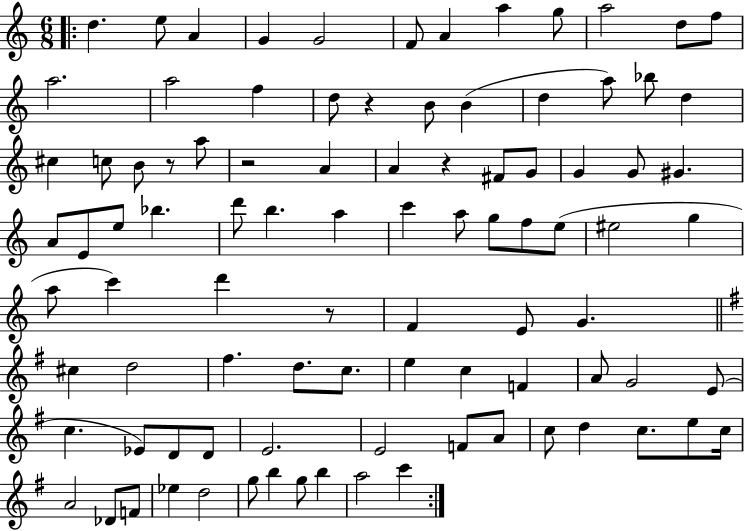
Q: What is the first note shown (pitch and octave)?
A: D5